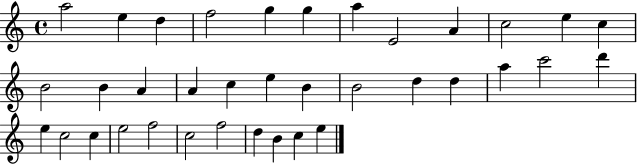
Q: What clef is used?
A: treble